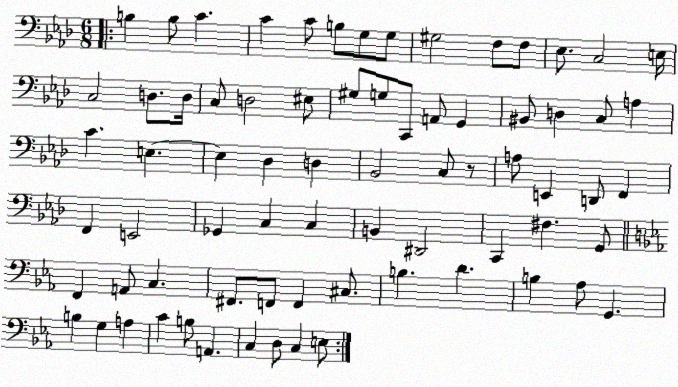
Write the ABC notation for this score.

X:1
T:
M:6/8
L:1/8
K:Ab clef=bass
|: =B,2 =B, C3 | C2 C =B, G, G, | ^G,4 F, F, | E,3/2 C,4 =E,/2 |
C,4 =D,3/2 =D,/2 | C, =D,4 ^E, | ^G, =G, C,, =A,, =G,,2 | ^B,, =D,2 C, =A,2 |
C3 =E,3- | =E,2 D,2 =D,2 | B,,4 C, z | =A, =E,,2 =D,, F,,2 |
F,,2 =E,,4 | _G,,2 C,2 C,2 | =B,,2 ^D,,4 | C,,2 ^F,3 G,, ||
K:Eb clef=bass
F,,2 =A,, C,3 | ^F,,3/2 =F,, =F,,2 ^C,3/2 | =B,3 D3 | =B,2 A, G,,3 |
=B,2 G,2 =A,2 | C2 =B, =A,,3 | C,2 D, C,2 =E, :|